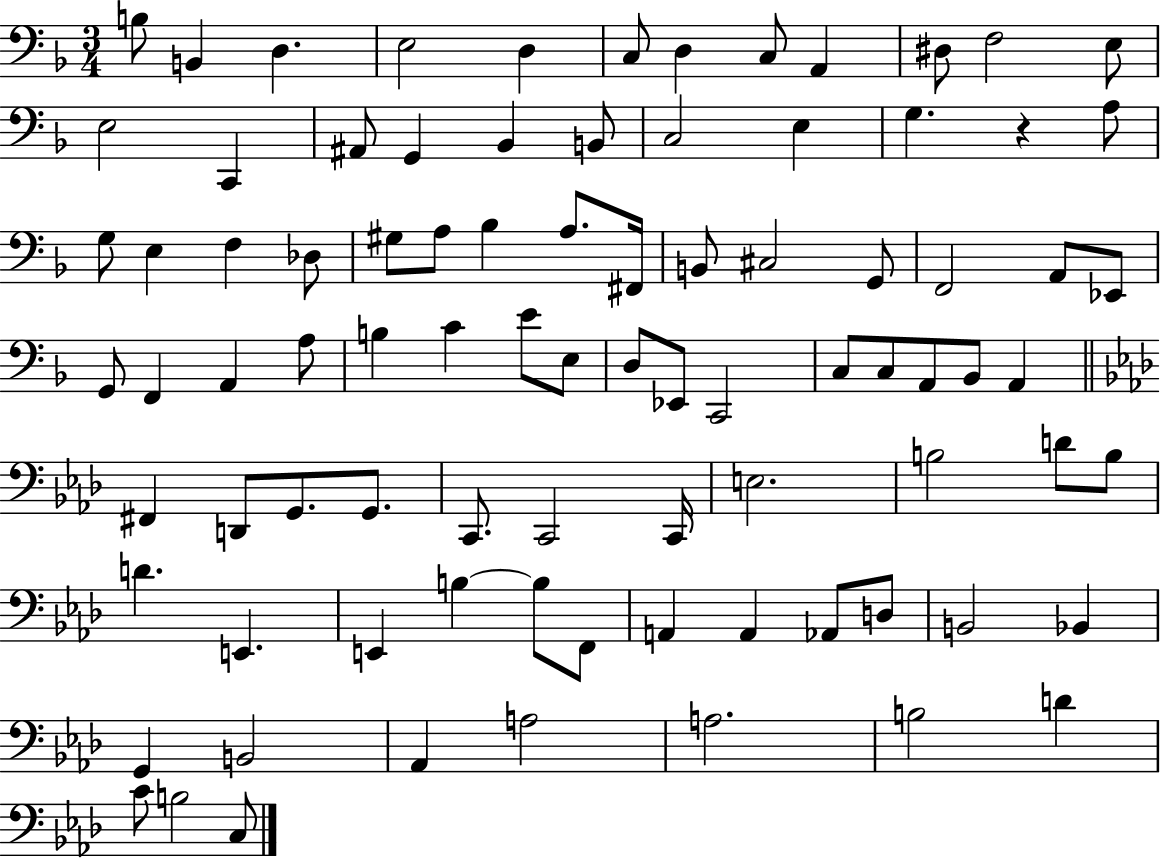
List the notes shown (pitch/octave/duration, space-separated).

B3/e B2/q D3/q. E3/h D3/q C3/e D3/q C3/e A2/q D#3/e F3/h E3/e E3/h C2/q A#2/e G2/q Bb2/q B2/e C3/h E3/q G3/q. R/q A3/e G3/e E3/q F3/q Db3/e G#3/e A3/e Bb3/q A3/e. F#2/s B2/e C#3/h G2/e F2/h A2/e Eb2/e G2/e F2/q A2/q A3/e B3/q C4/q E4/e E3/e D3/e Eb2/e C2/h C3/e C3/e A2/e Bb2/e A2/q F#2/q D2/e G2/e. G2/e. C2/e. C2/h C2/s E3/h. B3/h D4/e B3/e D4/q. E2/q. E2/q B3/q B3/e F2/e A2/q A2/q Ab2/e D3/e B2/h Bb2/q G2/q B2/h Ab2/q A3/h A3/h. B3/h D4/q C4/e B3/h C3/e